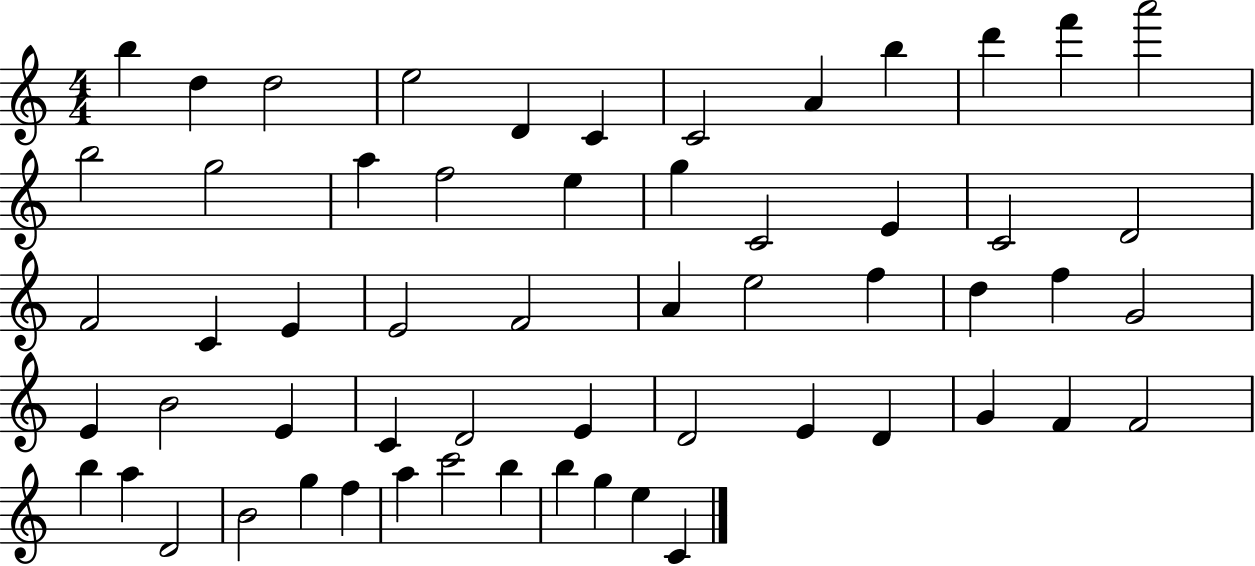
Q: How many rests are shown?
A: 0